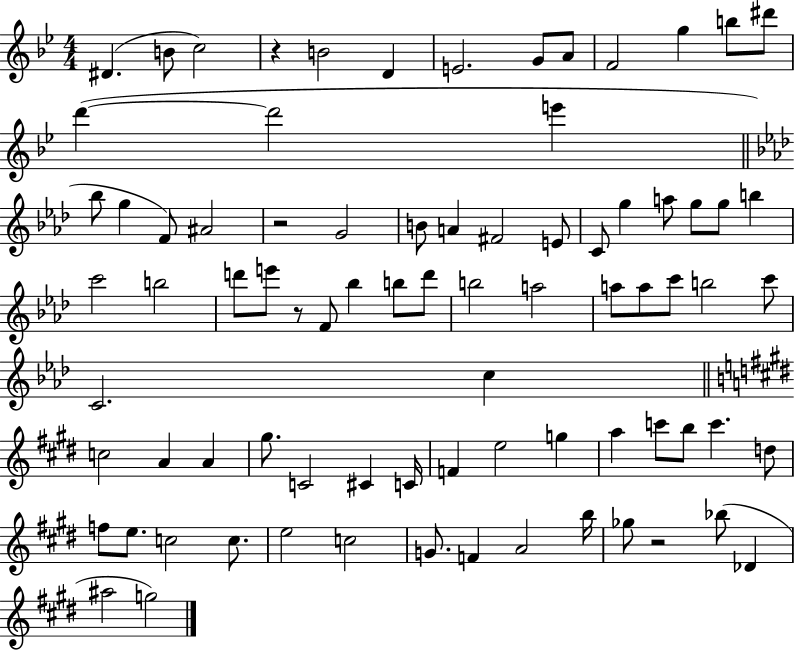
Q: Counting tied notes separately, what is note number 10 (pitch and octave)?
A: G5